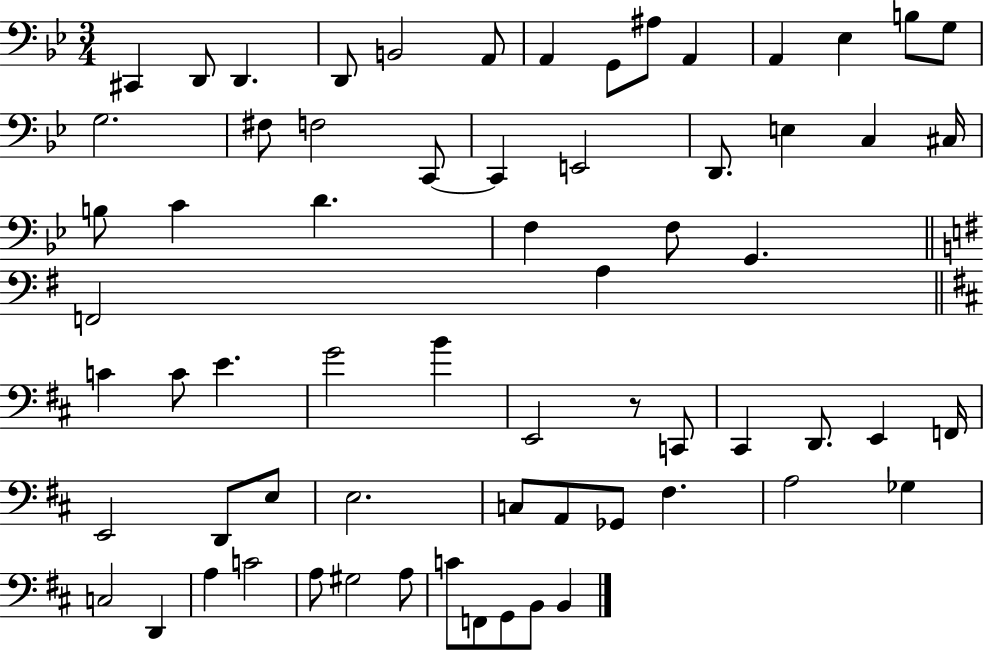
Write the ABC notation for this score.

X:1
T:
M:3/4
L:1/8
K:Bb clef=bass
^C,,2 D,, D,,3 | D,, =B,,4 A,, | A,,2 G,, ^A, =A,,2 | A,,2 E,2 =B, G, |
G,6 | ^F, =F,4 C,,- | C,,2 =E,,4 | D,,3/2 =E,2 C,2 ^C,/2 |
=B, C2 D3 | F,2 F, G,,3 ||
K:G clef=bass
=F,,4 A,2 ||
K:D clef=bass
=C2 =C E3 | G4 B2 | E,,4 z =C,, | C,,2 D,,3/2 E,,2 =F,,/2 |
E,,4 D,, E, | E,6 | =C, A,, _G,, F,3 | A,4 _G,2 |
=C,4 D,,2 | A,2 =C4 | A, ^G,4 A, | =C =F,, G,, B,, B,,2 |]